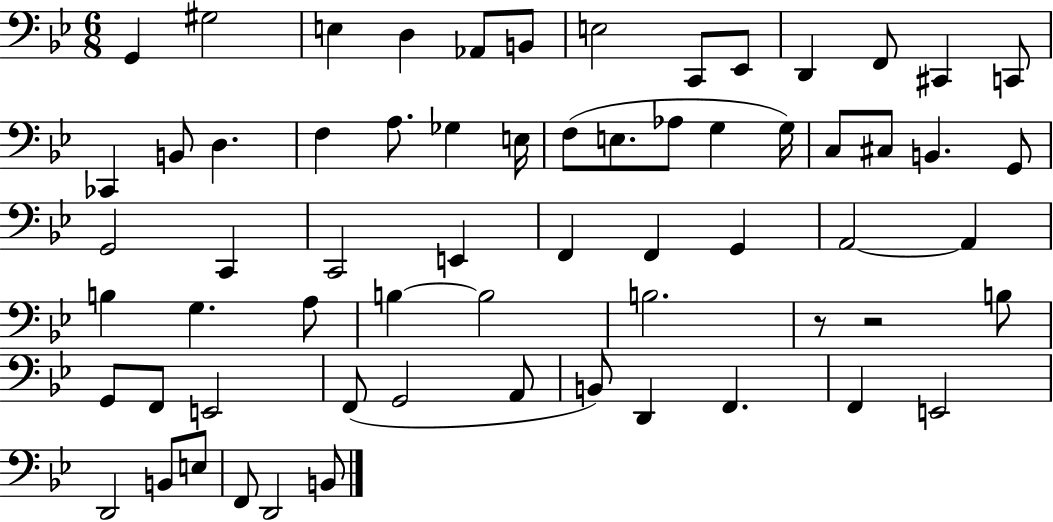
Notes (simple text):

G2/q G#3/h E3/q D3/q Ab2/e B2/e E3/h C2/e Eb2/e D2/q F2/e C#2/q C2/e Cb2/q B2/e D3/q. F3/q A3/e. Gb3/q E3/s F3/e E3/e. Ab3/e G3/q G3/s C3/e C#3/e B2/q. G2/e G2/h C2/q C2/h E2/q F2/q F2/q G2/q A2/h A2/q B3/q G3/q. A3/e B3/q B3/h B3/h. R/e R/h B3/e G2/e F2/e E2/h F2/e G2/h A2/e B2/e D2/q F2/q. F2/q E2/h D2/h B2/e E3/e F2/e D2/h B2/e